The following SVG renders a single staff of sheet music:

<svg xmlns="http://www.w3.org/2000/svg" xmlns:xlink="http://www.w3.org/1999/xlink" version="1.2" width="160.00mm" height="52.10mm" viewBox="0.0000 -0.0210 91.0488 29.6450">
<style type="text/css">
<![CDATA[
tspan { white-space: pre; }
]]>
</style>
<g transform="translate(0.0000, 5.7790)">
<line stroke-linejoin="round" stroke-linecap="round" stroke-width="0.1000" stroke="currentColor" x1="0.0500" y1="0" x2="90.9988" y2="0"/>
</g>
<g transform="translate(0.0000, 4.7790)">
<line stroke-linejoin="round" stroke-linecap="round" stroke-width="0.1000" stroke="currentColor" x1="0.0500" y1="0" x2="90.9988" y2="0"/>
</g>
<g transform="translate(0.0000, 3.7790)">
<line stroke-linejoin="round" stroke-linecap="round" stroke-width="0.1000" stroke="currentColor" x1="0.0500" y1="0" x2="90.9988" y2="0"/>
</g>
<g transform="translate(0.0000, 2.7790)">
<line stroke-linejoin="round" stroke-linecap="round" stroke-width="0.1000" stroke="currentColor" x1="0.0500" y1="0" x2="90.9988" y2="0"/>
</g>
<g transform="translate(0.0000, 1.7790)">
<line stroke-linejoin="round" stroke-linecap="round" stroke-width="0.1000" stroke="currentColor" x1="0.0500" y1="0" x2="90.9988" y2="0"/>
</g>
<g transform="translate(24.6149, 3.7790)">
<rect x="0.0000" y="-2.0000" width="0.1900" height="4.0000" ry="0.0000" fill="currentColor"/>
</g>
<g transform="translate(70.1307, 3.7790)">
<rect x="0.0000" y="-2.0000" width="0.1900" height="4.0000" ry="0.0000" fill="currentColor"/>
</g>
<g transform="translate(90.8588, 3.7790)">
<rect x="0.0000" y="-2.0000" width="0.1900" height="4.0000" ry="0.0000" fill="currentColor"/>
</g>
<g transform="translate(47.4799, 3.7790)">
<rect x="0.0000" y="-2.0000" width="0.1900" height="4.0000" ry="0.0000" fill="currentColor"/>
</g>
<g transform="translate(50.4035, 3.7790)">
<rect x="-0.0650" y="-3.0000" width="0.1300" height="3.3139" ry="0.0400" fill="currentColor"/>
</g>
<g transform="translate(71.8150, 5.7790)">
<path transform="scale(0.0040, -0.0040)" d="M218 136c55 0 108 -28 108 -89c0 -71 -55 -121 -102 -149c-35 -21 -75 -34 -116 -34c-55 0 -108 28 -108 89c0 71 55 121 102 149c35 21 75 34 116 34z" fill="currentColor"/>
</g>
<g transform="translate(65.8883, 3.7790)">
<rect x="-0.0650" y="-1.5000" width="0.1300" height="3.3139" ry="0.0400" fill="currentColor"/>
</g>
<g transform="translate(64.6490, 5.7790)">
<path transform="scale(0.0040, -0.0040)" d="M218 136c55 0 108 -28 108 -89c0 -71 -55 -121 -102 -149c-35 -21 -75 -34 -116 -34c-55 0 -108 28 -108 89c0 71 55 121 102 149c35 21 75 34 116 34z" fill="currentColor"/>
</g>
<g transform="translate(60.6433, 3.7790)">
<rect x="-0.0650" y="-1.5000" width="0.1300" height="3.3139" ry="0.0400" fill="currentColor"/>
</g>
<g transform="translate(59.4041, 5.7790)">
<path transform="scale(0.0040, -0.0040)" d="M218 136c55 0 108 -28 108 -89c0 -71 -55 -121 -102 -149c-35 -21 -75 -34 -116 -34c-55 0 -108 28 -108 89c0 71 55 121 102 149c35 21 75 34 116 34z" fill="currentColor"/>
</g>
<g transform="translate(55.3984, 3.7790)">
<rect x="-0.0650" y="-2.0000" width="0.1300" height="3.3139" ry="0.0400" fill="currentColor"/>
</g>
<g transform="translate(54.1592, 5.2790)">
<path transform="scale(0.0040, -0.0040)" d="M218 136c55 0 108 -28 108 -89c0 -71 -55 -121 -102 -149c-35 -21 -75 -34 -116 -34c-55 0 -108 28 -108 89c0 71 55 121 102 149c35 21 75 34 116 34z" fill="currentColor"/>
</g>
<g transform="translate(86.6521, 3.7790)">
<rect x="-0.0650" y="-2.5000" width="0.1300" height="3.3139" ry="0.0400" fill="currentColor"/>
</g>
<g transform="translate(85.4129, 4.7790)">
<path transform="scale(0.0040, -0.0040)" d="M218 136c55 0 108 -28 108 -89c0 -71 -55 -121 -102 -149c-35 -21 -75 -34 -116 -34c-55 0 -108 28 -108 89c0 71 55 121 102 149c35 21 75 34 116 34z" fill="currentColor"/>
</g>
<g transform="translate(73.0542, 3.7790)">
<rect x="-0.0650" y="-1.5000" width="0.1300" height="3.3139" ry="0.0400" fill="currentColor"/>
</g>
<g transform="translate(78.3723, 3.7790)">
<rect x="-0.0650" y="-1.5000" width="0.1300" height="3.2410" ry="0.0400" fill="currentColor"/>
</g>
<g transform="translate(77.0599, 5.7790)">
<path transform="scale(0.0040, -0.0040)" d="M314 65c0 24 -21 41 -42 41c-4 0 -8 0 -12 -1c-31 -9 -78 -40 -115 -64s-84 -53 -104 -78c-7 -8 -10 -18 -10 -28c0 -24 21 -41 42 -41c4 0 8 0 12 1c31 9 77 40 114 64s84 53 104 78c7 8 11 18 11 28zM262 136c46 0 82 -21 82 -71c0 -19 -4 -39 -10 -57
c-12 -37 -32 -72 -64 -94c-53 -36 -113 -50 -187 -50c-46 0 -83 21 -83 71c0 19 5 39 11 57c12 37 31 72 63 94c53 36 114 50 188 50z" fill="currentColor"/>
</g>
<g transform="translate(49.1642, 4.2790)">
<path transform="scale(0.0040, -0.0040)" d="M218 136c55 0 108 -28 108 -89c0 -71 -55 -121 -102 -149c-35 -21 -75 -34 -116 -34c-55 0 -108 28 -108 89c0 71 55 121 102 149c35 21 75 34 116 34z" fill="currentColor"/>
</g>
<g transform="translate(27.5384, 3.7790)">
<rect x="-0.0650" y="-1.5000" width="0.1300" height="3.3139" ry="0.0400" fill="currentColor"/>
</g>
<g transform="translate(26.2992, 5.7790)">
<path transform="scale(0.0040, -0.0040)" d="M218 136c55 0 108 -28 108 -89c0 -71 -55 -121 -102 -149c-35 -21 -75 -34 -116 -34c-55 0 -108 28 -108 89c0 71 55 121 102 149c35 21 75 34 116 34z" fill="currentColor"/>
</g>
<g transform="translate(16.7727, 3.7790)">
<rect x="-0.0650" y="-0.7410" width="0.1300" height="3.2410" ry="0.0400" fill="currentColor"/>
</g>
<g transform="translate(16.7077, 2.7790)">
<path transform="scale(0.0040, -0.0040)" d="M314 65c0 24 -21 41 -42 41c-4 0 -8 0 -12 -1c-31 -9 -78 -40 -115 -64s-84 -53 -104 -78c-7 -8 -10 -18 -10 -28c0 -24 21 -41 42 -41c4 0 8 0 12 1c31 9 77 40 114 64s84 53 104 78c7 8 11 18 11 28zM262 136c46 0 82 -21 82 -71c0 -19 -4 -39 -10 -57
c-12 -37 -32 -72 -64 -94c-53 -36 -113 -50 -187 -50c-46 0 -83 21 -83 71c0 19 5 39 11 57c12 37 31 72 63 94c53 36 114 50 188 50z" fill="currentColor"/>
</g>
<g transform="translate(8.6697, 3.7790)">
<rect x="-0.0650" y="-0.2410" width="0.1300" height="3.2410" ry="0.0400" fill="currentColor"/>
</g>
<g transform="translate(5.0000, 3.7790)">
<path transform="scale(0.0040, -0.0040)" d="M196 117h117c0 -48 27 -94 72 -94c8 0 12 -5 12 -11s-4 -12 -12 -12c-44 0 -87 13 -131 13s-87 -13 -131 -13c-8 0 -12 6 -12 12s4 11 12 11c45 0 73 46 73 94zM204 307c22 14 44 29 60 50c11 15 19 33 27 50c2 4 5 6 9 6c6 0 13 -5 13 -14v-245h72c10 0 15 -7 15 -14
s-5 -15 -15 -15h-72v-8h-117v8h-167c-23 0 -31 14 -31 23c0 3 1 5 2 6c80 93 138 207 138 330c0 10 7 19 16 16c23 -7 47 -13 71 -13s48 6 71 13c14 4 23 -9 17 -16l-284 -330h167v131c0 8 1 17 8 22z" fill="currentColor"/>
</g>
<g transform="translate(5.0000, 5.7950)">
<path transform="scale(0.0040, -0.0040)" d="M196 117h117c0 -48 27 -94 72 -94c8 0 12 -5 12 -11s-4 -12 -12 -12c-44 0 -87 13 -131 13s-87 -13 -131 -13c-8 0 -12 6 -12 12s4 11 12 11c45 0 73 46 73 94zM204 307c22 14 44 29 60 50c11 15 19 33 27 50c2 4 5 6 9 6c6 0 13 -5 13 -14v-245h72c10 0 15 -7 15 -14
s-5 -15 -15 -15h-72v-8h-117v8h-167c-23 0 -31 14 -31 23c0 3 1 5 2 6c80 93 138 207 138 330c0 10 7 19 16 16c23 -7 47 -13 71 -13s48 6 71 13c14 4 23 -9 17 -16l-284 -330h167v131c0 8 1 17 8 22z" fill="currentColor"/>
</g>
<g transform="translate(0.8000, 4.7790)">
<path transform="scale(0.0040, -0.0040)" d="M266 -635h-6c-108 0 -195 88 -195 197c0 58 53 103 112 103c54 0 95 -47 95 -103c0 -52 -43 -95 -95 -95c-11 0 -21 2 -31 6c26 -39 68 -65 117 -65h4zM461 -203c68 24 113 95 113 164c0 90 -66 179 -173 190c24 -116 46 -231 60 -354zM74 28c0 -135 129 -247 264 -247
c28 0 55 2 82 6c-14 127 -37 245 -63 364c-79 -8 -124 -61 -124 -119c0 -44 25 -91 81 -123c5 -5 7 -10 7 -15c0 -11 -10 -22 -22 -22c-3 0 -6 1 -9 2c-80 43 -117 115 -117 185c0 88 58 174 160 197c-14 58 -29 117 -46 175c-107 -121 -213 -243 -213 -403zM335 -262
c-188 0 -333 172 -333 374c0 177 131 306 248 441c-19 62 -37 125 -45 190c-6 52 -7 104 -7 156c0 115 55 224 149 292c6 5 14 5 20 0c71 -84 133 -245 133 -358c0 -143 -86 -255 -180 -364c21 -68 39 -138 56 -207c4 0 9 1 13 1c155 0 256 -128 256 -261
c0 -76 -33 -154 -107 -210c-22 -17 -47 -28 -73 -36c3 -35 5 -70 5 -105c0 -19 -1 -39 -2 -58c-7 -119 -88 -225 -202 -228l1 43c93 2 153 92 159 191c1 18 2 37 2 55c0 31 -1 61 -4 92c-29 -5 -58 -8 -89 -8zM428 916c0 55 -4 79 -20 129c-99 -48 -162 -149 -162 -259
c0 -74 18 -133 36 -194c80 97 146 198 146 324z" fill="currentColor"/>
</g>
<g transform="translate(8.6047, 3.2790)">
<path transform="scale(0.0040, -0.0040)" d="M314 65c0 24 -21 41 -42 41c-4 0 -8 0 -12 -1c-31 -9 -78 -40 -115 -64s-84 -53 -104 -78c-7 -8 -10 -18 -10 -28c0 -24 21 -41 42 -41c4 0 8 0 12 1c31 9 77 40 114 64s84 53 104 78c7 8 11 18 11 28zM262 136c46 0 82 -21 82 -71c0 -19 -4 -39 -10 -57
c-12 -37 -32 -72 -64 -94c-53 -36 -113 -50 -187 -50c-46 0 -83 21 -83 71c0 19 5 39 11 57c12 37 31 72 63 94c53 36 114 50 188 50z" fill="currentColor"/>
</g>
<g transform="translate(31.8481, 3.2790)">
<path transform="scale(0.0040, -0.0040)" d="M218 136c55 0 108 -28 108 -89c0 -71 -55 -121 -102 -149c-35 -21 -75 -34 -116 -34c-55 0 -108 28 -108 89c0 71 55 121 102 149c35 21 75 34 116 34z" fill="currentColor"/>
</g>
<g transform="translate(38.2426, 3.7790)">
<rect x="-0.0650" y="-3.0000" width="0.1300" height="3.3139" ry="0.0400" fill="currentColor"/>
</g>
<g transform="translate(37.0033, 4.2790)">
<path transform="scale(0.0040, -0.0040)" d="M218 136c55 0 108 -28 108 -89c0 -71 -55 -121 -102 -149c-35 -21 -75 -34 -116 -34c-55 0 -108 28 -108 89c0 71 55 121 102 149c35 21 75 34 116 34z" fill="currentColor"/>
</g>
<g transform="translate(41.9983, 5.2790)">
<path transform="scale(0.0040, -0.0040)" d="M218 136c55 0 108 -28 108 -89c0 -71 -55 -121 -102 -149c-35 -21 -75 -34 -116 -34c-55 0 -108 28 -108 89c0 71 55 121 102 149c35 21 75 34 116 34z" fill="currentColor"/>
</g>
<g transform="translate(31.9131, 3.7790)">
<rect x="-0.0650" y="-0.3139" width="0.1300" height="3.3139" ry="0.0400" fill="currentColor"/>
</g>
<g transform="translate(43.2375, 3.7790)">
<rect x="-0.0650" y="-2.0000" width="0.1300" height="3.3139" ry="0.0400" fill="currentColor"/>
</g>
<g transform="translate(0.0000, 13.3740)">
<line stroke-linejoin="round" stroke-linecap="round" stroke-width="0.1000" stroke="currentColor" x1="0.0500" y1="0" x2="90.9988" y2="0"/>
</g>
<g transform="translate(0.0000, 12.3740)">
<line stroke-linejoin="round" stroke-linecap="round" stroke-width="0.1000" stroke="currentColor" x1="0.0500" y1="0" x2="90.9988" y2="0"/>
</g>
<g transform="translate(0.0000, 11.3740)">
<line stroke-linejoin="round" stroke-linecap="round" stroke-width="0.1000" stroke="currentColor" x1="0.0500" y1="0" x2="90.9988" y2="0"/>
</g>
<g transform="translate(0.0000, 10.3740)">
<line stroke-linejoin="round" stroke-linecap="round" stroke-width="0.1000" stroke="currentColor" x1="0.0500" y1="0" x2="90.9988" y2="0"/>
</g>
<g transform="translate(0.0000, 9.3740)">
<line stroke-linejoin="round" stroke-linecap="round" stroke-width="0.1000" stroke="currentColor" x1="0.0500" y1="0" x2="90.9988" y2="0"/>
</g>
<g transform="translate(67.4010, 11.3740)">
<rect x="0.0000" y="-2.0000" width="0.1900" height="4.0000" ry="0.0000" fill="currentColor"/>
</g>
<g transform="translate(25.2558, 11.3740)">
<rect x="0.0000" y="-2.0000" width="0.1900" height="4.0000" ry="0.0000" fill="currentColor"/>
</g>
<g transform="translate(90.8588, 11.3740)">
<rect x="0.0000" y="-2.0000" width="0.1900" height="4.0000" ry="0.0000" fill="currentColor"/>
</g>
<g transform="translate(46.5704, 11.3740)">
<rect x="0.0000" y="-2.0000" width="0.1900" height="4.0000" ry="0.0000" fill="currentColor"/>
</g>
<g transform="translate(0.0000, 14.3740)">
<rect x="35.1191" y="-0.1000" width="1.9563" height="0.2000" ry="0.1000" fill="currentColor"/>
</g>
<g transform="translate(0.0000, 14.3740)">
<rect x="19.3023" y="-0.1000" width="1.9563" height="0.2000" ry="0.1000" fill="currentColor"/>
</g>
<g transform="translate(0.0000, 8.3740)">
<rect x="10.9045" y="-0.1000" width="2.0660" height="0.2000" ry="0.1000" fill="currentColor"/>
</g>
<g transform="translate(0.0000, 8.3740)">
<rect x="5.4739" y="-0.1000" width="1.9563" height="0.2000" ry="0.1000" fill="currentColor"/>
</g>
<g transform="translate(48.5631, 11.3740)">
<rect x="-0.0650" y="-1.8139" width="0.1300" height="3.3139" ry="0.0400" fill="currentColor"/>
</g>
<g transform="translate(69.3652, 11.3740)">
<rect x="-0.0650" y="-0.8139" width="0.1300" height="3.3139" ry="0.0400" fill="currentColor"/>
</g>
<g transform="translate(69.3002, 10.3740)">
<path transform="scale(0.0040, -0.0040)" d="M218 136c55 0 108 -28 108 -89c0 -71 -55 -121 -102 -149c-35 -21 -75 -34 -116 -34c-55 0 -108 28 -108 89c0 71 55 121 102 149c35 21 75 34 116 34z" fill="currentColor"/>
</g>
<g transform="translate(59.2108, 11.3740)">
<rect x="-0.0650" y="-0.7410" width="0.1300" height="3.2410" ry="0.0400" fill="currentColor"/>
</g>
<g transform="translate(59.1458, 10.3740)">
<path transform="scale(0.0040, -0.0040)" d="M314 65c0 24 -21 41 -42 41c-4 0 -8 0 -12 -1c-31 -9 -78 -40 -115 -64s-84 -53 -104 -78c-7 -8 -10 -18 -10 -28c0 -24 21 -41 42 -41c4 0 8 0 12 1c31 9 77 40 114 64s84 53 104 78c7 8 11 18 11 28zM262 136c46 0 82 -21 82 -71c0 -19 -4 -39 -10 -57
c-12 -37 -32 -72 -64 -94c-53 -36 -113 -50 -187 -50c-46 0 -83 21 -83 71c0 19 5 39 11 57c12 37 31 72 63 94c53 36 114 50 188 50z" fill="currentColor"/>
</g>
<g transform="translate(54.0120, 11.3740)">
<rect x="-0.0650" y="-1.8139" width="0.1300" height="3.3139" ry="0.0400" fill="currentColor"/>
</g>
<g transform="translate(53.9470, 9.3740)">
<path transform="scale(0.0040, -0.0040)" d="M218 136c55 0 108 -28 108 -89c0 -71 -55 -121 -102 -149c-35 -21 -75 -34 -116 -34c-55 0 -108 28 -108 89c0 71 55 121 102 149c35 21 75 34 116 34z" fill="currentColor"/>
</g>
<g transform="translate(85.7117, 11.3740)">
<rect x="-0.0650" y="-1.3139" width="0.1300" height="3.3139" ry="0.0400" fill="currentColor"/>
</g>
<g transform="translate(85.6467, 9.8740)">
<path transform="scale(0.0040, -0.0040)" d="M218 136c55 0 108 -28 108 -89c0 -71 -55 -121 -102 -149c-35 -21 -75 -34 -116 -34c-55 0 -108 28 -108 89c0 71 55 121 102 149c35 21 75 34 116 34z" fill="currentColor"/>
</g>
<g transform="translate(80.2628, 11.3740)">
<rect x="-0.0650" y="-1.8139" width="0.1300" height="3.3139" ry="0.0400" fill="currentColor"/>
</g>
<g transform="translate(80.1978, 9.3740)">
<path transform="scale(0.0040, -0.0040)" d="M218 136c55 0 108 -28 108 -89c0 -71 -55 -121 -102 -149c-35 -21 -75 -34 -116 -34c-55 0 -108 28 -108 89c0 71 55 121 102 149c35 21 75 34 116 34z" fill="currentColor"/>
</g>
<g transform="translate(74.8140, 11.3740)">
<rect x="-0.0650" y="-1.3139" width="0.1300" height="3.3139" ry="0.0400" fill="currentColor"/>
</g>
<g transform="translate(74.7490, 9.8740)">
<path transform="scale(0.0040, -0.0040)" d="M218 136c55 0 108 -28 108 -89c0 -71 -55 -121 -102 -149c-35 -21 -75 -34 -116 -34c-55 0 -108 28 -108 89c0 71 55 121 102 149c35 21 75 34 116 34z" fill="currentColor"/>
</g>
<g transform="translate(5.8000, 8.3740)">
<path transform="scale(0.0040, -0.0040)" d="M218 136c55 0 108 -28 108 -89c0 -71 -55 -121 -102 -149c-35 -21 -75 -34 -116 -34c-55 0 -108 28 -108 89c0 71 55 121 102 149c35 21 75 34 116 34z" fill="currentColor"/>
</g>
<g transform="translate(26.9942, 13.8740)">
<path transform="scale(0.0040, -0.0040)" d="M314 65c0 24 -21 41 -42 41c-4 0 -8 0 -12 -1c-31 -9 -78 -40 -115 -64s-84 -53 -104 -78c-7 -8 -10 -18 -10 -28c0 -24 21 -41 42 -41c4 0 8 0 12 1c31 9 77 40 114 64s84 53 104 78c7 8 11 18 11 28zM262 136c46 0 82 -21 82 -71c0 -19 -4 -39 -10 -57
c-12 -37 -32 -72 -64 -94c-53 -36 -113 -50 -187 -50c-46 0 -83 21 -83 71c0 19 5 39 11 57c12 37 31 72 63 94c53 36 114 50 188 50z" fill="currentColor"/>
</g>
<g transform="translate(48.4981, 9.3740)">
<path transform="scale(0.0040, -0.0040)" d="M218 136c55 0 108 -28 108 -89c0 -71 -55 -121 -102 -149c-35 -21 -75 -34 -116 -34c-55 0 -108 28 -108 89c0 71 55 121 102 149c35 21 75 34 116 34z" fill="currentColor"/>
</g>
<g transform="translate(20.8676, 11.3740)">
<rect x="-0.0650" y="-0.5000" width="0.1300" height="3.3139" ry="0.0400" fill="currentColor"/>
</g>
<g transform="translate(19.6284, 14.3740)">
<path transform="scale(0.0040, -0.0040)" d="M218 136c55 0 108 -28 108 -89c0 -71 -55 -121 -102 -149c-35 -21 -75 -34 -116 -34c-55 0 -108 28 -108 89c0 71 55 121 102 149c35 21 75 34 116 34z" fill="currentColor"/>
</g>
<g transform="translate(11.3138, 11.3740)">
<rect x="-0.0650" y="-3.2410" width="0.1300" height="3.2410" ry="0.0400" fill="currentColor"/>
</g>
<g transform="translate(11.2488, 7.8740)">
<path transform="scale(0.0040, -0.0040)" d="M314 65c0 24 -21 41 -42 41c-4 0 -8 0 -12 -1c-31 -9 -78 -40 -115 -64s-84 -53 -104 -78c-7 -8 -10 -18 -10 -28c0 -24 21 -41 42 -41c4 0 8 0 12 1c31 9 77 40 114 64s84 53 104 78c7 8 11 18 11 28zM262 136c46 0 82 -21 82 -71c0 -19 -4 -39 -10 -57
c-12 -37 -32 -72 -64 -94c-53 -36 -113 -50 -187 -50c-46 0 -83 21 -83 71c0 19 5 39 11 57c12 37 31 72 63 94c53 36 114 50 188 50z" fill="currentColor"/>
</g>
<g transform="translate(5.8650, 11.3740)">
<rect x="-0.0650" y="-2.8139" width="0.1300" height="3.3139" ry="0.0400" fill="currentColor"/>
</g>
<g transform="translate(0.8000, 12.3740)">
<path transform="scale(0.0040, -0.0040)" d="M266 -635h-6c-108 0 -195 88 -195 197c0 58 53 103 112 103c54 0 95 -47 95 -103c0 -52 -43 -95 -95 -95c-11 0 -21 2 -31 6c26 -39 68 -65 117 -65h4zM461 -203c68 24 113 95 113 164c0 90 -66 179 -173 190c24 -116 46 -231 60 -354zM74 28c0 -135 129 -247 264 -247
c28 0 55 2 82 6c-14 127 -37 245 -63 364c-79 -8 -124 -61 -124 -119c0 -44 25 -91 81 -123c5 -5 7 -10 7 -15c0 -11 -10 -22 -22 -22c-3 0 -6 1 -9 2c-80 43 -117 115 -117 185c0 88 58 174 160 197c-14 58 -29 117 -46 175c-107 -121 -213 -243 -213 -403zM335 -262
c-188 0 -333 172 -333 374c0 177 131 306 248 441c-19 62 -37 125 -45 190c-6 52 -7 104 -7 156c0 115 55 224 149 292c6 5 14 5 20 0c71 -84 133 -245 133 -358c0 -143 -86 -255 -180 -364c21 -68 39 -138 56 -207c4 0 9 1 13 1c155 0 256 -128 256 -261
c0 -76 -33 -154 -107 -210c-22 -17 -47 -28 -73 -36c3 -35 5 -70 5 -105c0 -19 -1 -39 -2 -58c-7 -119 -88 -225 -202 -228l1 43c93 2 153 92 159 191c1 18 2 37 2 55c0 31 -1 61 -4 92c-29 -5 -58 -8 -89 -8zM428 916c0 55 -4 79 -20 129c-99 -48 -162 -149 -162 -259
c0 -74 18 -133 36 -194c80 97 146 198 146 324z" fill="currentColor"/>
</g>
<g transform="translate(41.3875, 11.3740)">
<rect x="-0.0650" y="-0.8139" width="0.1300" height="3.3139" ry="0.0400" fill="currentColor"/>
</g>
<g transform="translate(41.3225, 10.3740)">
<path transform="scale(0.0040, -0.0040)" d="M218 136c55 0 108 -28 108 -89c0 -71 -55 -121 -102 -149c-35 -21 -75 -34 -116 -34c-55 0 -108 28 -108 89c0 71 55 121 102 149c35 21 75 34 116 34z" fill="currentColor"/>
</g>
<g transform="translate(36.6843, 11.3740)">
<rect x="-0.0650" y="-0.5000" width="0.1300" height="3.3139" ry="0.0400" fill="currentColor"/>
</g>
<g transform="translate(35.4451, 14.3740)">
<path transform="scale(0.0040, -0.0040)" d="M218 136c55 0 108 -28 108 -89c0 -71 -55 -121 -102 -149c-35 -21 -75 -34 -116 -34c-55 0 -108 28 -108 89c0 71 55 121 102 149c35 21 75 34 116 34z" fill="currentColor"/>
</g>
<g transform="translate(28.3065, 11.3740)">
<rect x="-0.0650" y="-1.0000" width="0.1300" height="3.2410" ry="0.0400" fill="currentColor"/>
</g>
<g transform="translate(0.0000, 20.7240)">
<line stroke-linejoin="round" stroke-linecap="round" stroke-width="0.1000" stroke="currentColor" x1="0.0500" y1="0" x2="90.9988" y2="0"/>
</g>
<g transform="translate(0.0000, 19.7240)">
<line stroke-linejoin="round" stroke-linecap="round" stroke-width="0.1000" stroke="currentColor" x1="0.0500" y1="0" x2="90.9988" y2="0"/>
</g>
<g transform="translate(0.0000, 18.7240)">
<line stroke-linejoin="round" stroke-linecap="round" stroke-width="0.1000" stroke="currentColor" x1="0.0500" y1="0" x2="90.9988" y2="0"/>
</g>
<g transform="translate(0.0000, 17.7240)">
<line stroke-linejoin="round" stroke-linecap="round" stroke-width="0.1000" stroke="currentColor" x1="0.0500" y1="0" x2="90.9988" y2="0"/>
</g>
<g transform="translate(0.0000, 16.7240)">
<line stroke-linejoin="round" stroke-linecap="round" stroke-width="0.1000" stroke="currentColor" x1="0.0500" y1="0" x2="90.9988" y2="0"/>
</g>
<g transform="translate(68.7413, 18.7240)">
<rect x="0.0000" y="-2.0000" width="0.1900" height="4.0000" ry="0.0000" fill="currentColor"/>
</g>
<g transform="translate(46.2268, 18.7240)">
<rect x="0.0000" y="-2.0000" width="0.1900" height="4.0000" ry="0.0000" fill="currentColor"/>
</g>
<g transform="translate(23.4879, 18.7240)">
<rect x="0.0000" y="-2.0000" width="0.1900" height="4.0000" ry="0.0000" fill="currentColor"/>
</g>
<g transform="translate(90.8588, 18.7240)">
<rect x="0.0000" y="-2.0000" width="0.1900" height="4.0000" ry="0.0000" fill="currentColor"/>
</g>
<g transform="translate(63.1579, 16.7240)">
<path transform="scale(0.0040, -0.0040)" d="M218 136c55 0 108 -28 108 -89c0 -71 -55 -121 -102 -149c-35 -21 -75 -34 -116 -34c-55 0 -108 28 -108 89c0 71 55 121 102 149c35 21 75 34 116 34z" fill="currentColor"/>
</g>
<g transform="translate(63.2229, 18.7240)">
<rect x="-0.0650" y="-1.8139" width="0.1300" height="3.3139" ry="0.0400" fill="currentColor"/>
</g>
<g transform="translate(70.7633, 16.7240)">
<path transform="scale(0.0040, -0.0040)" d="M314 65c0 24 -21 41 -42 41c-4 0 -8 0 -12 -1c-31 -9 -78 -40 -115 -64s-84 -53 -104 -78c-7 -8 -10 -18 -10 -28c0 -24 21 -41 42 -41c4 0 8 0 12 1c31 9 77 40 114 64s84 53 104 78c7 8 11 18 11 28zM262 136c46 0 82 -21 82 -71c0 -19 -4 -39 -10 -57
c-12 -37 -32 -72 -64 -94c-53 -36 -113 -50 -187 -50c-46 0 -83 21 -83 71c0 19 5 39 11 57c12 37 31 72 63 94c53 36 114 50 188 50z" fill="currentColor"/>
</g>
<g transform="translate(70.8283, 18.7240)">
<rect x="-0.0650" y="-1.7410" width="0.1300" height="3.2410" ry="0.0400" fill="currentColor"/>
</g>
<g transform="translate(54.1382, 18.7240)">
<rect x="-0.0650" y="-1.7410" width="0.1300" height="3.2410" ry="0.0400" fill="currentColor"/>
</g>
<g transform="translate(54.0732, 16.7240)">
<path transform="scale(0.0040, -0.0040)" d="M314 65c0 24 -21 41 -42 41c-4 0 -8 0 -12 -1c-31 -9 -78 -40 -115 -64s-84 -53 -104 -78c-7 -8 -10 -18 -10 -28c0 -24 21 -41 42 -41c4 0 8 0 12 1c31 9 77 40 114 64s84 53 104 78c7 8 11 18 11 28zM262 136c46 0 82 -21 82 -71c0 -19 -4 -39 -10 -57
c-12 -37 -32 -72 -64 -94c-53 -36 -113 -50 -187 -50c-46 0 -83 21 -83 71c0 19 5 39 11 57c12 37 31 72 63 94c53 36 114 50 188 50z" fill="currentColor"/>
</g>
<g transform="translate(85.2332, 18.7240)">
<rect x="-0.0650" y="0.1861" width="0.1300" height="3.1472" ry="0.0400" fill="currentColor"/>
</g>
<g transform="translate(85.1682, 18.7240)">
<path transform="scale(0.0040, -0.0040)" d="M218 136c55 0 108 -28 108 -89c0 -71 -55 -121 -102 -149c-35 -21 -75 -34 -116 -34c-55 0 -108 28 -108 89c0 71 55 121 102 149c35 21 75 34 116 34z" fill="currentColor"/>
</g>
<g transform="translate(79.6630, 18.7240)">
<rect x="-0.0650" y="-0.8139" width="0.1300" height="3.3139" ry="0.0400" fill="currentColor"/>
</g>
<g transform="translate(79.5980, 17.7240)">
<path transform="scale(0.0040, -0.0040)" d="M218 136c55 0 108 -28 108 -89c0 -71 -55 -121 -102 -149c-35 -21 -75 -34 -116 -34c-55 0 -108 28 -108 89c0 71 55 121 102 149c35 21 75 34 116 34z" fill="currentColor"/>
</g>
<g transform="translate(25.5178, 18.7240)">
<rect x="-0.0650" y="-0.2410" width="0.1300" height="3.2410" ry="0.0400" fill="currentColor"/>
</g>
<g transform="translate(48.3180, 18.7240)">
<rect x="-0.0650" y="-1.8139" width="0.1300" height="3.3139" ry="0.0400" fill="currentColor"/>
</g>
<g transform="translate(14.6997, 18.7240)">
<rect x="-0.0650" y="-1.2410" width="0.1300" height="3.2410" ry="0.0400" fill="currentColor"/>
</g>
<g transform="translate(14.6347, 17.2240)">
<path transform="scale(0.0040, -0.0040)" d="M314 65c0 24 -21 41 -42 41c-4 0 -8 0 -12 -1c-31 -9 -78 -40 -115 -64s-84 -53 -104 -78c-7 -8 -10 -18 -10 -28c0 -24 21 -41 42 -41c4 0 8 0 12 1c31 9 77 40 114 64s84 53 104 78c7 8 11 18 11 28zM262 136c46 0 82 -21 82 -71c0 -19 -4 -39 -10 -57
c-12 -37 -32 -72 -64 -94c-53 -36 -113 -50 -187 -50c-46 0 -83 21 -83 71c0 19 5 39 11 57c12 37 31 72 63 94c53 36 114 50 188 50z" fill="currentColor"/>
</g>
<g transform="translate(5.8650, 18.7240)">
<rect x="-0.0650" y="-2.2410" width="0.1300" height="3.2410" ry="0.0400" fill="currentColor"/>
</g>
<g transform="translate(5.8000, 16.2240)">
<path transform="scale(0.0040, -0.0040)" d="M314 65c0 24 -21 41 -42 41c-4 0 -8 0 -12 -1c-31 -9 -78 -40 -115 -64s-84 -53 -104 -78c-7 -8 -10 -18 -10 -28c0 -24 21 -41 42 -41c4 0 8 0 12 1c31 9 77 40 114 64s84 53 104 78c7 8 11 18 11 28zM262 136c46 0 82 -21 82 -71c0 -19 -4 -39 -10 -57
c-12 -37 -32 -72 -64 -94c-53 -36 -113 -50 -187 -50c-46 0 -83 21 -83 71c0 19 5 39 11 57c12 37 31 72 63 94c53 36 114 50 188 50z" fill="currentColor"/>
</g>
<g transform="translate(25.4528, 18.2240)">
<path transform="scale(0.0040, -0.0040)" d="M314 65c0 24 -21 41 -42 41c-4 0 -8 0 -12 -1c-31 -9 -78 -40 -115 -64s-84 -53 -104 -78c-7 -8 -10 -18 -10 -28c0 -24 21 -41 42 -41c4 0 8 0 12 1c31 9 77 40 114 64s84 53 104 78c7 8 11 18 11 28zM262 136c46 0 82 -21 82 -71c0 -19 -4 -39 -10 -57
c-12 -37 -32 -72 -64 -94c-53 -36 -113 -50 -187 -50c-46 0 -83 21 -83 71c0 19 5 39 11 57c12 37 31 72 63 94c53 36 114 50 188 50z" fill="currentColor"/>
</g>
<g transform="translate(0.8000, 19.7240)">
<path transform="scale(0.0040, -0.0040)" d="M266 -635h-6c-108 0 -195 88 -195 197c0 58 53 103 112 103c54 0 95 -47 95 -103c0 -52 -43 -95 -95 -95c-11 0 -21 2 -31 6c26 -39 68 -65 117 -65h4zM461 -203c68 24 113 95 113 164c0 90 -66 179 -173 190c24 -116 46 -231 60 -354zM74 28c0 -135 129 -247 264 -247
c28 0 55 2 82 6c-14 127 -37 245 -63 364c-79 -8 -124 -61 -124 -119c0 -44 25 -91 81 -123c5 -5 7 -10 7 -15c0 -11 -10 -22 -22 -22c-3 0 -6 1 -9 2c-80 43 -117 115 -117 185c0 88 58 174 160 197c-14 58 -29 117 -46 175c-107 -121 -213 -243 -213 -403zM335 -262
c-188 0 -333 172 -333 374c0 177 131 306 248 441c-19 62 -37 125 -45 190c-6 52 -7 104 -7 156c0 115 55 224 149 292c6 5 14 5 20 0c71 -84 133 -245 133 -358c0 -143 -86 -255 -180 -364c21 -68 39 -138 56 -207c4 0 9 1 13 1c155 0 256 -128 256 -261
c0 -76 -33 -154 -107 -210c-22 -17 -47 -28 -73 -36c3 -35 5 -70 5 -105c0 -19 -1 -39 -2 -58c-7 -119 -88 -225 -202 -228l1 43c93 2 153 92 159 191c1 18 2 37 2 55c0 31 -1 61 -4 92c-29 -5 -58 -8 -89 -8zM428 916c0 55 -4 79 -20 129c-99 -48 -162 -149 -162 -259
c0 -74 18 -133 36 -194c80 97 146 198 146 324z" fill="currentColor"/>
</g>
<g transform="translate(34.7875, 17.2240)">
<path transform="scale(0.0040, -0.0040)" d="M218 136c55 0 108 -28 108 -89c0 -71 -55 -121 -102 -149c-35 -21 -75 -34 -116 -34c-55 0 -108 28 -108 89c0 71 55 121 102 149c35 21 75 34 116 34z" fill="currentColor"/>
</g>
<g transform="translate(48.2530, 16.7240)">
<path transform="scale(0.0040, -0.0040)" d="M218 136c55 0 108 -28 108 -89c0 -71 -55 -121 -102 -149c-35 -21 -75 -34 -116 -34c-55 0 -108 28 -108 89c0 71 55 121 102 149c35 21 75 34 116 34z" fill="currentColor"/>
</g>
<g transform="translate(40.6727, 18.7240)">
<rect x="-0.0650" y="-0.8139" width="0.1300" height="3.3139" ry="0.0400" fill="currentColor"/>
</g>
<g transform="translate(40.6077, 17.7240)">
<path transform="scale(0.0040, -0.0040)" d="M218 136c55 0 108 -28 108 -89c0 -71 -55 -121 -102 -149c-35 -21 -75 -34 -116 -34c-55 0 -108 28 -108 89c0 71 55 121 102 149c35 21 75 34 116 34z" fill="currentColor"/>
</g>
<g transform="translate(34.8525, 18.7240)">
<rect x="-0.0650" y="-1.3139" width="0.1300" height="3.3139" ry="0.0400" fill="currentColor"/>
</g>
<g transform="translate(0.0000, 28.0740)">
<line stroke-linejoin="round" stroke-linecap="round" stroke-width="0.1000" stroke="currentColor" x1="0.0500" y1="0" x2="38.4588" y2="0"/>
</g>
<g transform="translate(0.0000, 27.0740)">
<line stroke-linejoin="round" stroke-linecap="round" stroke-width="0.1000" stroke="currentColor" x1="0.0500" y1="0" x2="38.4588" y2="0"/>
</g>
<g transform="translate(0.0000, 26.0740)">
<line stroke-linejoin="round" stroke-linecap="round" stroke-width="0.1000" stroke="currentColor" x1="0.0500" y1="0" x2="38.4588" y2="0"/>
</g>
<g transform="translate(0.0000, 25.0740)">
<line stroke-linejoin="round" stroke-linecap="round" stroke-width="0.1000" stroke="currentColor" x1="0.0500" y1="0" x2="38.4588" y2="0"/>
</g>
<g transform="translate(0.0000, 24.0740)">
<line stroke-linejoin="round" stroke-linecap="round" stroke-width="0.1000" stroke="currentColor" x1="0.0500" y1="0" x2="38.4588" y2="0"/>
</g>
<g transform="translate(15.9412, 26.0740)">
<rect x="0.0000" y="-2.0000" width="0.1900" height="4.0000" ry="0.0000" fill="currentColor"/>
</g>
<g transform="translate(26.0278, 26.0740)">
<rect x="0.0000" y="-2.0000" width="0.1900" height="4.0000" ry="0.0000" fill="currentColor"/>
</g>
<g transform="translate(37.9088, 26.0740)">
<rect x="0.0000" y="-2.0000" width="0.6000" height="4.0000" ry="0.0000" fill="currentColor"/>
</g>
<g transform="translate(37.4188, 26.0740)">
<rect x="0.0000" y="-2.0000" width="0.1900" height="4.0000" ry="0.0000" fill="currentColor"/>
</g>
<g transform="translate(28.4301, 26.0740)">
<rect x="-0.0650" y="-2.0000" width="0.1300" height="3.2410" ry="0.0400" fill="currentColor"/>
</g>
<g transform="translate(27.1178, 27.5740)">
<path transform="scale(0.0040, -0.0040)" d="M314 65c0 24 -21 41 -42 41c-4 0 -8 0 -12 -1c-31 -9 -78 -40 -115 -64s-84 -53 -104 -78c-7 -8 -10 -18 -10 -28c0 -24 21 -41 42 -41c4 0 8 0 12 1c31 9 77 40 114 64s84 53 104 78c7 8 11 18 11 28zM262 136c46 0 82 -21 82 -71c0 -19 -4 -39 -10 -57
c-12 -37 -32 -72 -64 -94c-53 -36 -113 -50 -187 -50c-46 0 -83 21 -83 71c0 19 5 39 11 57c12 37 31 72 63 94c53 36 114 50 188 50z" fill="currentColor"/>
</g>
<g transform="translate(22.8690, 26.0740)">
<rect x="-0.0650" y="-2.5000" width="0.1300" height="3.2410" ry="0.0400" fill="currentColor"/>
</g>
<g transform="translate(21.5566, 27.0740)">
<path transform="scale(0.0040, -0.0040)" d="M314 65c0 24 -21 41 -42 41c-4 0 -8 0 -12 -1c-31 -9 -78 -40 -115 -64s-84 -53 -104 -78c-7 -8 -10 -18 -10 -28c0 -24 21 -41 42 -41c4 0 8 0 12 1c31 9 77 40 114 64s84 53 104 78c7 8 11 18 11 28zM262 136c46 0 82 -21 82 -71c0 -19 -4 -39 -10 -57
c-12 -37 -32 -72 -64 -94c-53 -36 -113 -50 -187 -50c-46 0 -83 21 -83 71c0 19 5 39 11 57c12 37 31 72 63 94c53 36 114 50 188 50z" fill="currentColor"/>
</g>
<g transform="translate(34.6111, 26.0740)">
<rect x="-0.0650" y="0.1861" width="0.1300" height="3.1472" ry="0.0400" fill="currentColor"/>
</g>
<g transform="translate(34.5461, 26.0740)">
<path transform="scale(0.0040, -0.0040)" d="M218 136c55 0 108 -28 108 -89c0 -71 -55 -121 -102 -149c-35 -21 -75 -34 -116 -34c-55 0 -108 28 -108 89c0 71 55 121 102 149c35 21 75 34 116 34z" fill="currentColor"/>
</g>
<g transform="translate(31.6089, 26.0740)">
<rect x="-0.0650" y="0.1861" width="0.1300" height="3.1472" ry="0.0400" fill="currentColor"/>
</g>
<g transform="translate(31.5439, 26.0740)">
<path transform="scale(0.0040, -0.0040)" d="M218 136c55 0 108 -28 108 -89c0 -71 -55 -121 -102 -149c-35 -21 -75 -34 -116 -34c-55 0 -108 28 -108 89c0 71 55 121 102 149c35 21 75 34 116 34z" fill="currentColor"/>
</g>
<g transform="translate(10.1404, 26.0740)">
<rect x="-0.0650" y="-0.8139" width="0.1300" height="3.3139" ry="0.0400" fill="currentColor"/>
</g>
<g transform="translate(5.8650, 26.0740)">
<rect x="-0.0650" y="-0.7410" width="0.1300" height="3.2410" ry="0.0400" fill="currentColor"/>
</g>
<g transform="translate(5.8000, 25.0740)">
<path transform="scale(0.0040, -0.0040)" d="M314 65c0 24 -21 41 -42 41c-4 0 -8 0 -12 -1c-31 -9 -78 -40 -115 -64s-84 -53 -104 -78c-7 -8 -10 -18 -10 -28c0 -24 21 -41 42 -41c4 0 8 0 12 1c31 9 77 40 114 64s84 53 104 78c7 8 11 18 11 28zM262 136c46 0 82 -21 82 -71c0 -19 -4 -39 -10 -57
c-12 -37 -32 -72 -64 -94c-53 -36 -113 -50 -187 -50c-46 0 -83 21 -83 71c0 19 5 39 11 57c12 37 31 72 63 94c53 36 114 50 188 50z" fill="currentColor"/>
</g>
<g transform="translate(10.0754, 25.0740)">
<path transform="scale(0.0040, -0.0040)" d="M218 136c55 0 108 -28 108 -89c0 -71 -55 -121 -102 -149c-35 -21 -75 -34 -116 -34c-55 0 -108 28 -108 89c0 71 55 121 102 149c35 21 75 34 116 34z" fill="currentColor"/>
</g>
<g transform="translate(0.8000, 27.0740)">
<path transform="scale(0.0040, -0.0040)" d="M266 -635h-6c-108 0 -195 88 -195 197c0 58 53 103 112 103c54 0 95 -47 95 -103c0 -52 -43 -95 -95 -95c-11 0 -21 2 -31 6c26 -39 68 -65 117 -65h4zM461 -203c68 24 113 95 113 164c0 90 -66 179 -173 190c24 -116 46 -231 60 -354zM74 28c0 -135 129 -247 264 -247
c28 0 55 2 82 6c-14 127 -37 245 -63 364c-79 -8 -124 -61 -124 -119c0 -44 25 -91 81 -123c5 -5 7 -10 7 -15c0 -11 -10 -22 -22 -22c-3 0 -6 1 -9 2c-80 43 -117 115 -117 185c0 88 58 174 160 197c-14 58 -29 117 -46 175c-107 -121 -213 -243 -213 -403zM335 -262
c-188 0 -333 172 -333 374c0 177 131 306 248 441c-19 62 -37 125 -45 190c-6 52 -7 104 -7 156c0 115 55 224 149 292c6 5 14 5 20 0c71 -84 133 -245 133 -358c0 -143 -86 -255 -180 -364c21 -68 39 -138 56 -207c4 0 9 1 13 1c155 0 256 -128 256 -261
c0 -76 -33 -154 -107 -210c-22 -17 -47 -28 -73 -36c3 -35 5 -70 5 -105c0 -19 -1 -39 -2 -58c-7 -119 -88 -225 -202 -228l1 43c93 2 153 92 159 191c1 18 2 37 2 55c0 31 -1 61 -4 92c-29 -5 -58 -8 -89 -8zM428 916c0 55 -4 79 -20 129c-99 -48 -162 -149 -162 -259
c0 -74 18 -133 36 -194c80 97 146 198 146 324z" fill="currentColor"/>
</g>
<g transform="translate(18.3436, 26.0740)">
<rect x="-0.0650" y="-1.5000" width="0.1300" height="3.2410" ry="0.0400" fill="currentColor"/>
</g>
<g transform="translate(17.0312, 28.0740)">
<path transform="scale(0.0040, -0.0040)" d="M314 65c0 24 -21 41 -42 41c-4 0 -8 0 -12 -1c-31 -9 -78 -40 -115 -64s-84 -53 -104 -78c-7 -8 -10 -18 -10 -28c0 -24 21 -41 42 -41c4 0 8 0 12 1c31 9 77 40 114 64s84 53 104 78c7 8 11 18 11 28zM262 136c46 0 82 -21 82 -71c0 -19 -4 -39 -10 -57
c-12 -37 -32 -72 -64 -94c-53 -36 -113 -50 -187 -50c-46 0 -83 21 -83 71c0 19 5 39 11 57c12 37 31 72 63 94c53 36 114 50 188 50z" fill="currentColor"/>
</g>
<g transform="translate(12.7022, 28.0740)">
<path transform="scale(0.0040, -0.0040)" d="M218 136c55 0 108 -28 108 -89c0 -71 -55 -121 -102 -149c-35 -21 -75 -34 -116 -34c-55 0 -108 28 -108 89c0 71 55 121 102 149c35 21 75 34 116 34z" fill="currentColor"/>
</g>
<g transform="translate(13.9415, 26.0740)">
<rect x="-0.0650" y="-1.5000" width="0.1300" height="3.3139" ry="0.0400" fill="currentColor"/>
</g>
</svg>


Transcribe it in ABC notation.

X:1
T:
M:4/4
L:1/8
K:C
c4 d4 | E2 c2 A2 F2 | A2 F2 E2 E2 | E2 E4 G2 |
a2 b4 C2 | D4 C2 d2 | f2 f2 d4 | d2 e2 f2 e2 |
g4 e4 | c4 e2 d2 | f2 f4 f2 | f4 d2 B2 |
d4 d2 E2 | E4 G4 | F4 B2 B2 |]